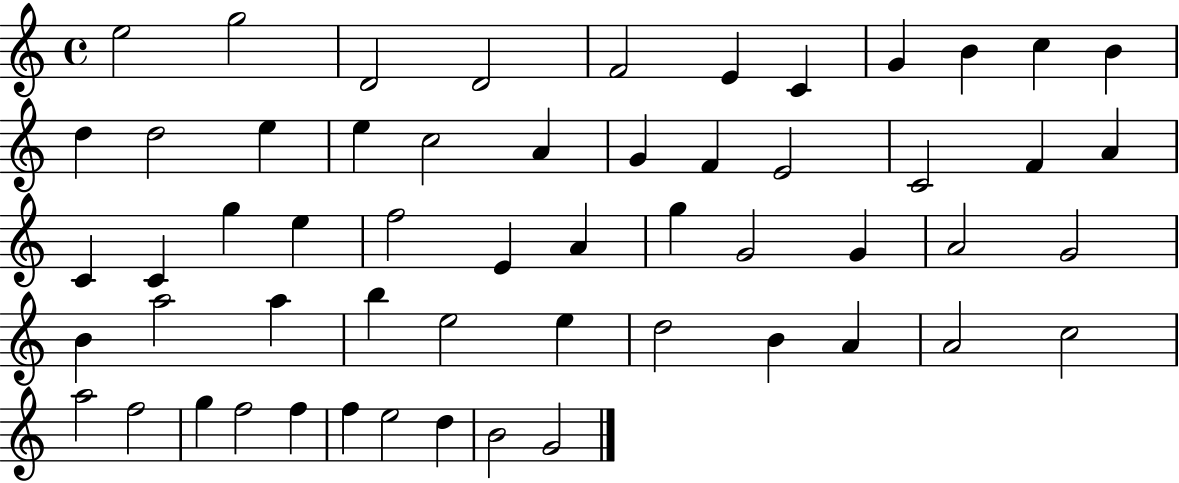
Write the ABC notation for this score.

X:1
T:
M:C
L:1/8
K:C
e4 g4 | D4 D4 | F4 E2 C2 | G2 B2 c2 B2 |
d2 d4 e2 | e2 c4 A2 | G2 F2 E4 | C4 F2 A2 |
C2 C2 g2 e2 | f4 E2 A2 | g2 G4 G2 | A4 G4 |
B2 a4 a2 | b2 e4 e2 | d4 B2 A2 | A4 c4 |
a4 f4 | g2 f4 f2 | f2 e4 d2 | B4 G4 |]